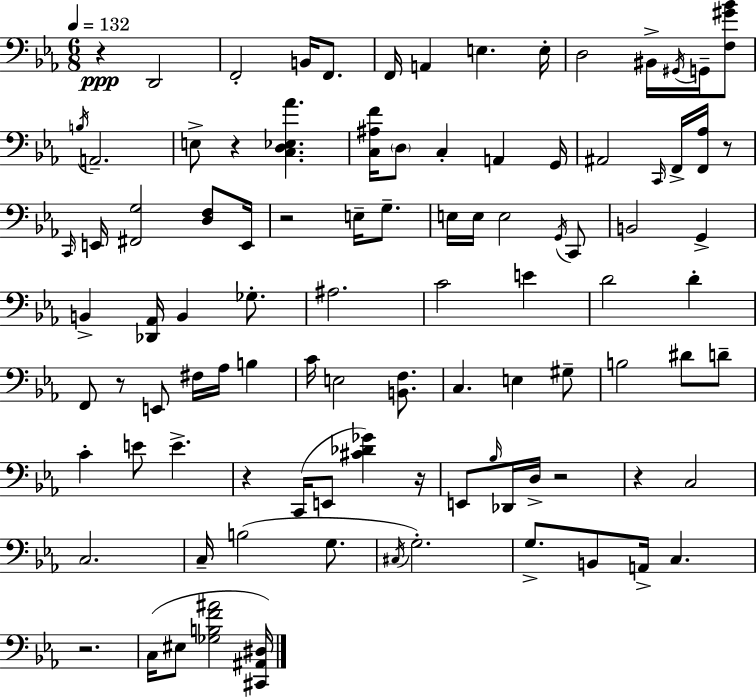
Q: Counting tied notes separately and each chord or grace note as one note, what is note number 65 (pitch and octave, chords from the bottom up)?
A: E4